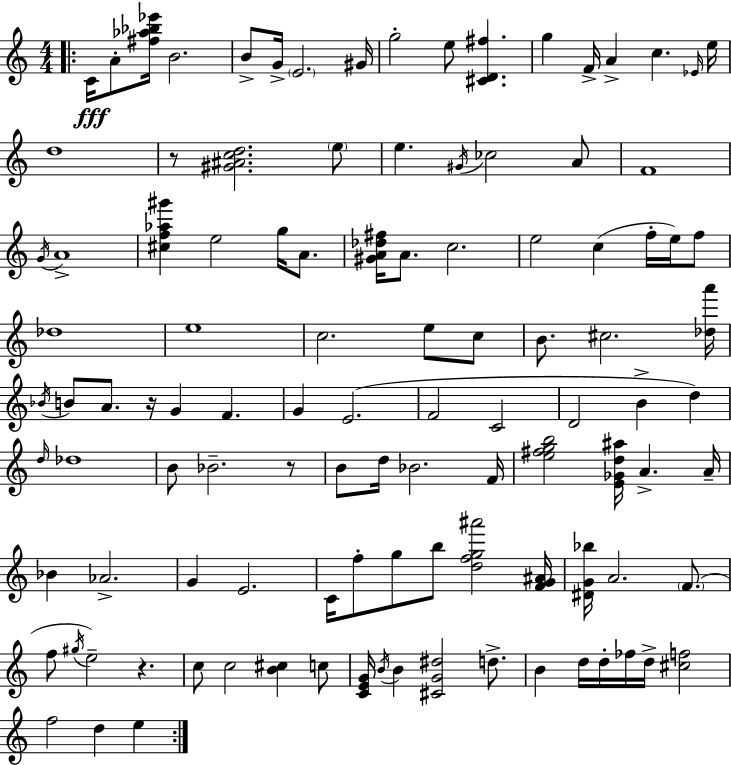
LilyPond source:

{
  \clef treble
  \numericTimeSignature
  \time 4/4
  \key c \major
  \repeat volta 2 { \bar ".|:" c'16\fff a'8-. <fis'' aes'' bes'' ees'''>16 b'2. | b'8-> g'16-> \parenthesize e'2. gis'16 | g''2-. e''8 <cis' d' fis''>4. | g''4 f'16-> a'4-> c''4. \grace { ees'16 } e''16 | \break d''1 | r8 <gis' ais' c'' d''>2. \parenthesize e''8 | e''4. \acciaccatura { gis'16 } ces''2 a'8 | f'1 | \break \acciaccatura { g'16 } a'1-> | <cis'' f'' aes'' gis'''>4 e''2 g''16 a'8. | <gis' a' des'' fis''>16 a'8. c''2. | e''2 c''4( f''16-. e''16) f''8 | \break des''1 | e''1 | c''2. e''8 c''8 | b'8. cis''2. <des'' a'''>16 | \break \acciaccatura { bes'16 } b'8 a'8. r16 g'4 f'4. | g'4 e'2.( | f'2 c'2 | d'2 b'4-> d''4) | \break \grace { d''16 } des''1 | b'8 bes'2.-- r8 | b'8 d''16 bes'2. f'16 | <e'' fis'' g'' b''>2 <e' ges' d'' ais''>16 a'4.-> a'16-- | \break bes'4 aes'2.-> | g'4 e'2. | c'16 f''8-. g''8 b''8 <d'' f'' g'' ais'''>2 <f' g' ais'>16 | <dis' g' bes''>16 a'2. \parenthesize f'8.( | \break f''8 \acciaccatura { gis''16 } e''2--) r4. | c''8 c''2 <b' cis''>4 c''8 | <c' e' g'>16 \acciaccatura { b'16 } b'4 <cis' g' dis''>2 d''8.-> | b'4 d''16 d''16-. fes''16 d''16-> <cis'' f''>2 | \break f''2 d''4 e''4 | }
}